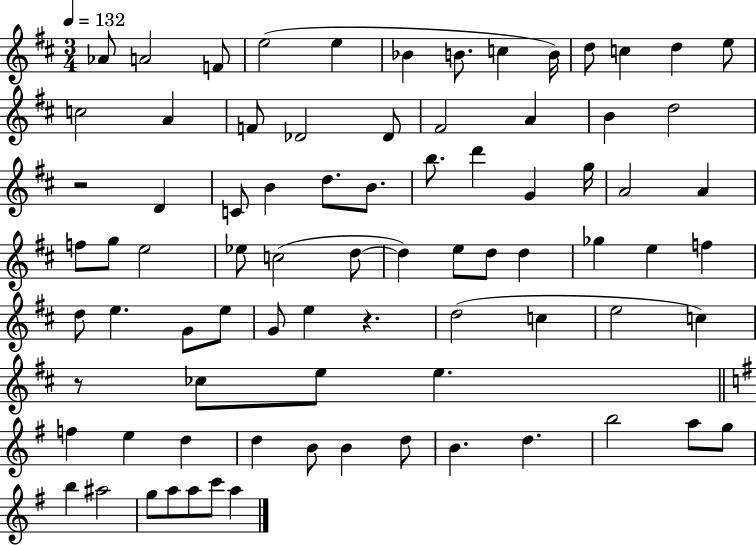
Ab4/e A4/h F4/e E5/h E5/q Bb4/q B4/e. C5/q B4/s D5/e C5/q D5/q E5/e C5/h A4/q F4/e Db4/h Db4/e F#4/h A4/q B4/q D5/h R/h D4/q C4/e B4/q D5/e. B4/e. B5/e. D6/q G4/q G5/s A4/h A4/q F5/e G5/e E5/h Eb5/e C5/h D5/e D5/q E5/e D5/e D5/q Gb5/q E5/q F5/q D5/e E5/q. G4/e E5/e G4/e E5/q R/q. D5/h C5/q E5/h C5/q R/e Cb5/e E5/e E5/q. F5/q E5/q D5/q D5/q B4/e B4/q D5/e B4/q. D5/q. B5/h A5/e G5/e B5/q A#5/h G5/e A5/e A5/e C6/e A5/q